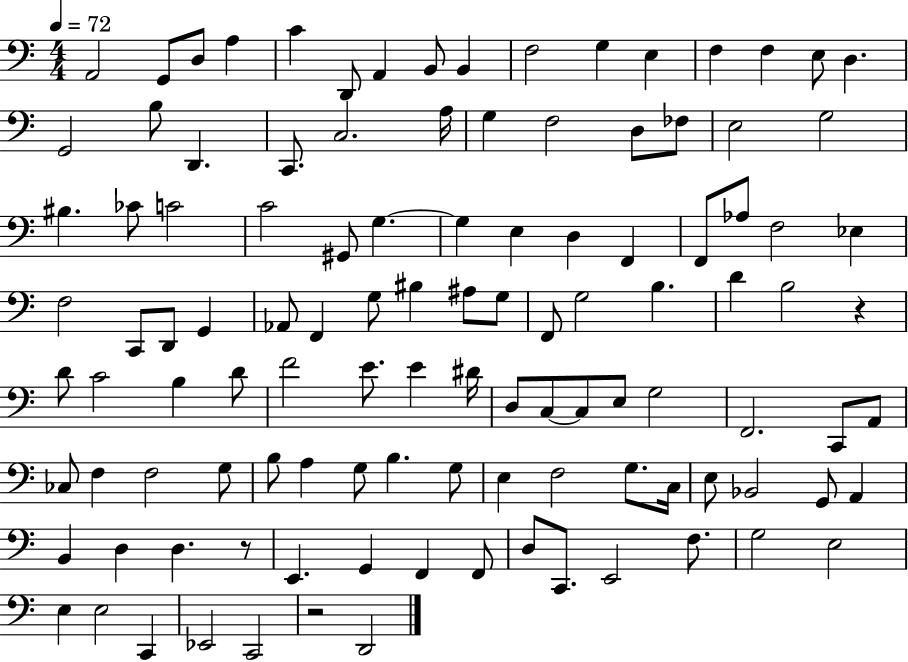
A2/h G2/e D3/e A3/q C4/q D2/e A2/q B2/e B2/q F3/h G3/q E3/q F3/q F3/q E3/e D3/q. G2/h B3/e D2/q. C2/e. C3/h. A3/s G3/q F3/h D3/e Fb3/e E3/h G3/h B#3/q. Cb4/e C4/h C4/h G#2/e G3/q. G3/q E3/q D3/q F2/q F2/e Ab3/e F3/h Eb3/q F3/h C2/e D2/e G2/q Ab2/e F2/q G3/e B#3/q A#3/e G3/e F2/e G3/h B3/q. D4/q B3/h R/q D4/e C4/h B3/q D4/e F4/h E4/e. E4/q D#4/s D3/e C3/e C3/e E3/e G3/h F2/h. C2/e A2/e Cb3/e F3/q F3/h G3/e B3/e A3/q G3/e B3/q. G3/e E3/q F3/h G3/e. C3/s E3/e Bb2/h G2/e A2/q B2/q D3/q D3/q. R/e E2/q. G2/q F2/q F2/e D3/e C2/e. E2/h F3/e. G3/h E3/h E3/q E3/h C2/q Eb2/h C2/h R/h D2/h